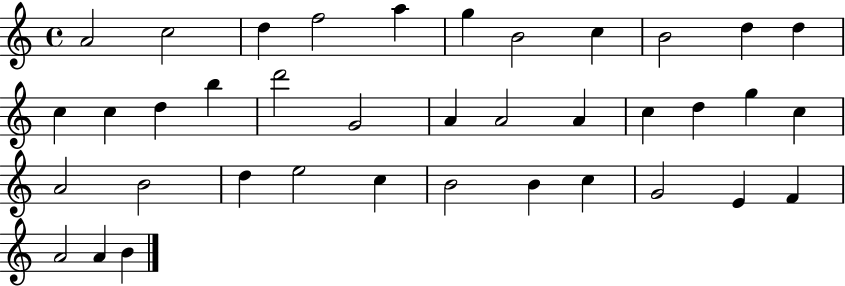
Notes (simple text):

A4/h C5/h D5/q F5/h A5/q G5/q B4/h C5/q B4/h D5/q D5/q C5/q C5/q D5/q B5/q D6/h G4/h A4/q A4/h A4/q C5/q D5/q G5/q C5/q A4/h B4/h D5/q E5/h C5/q B4/h B4/q C5/q G4/h E4/q F4/q A4/h A4/q B4/q